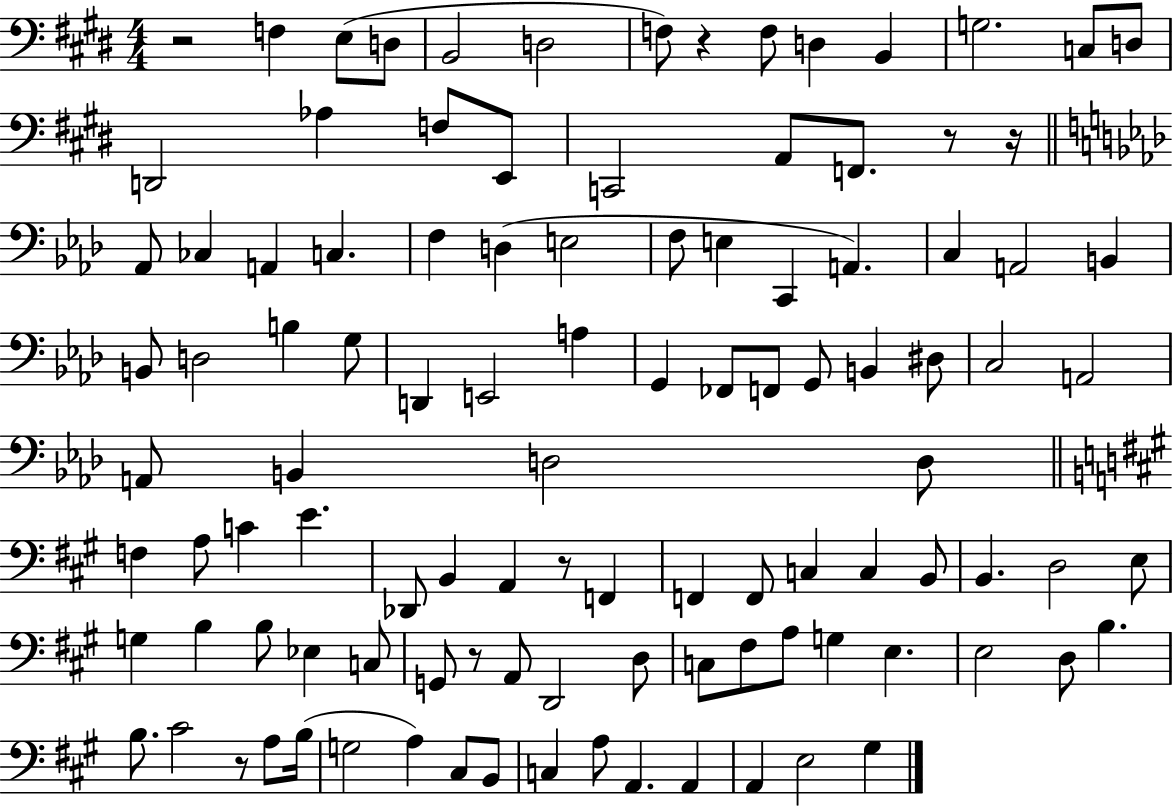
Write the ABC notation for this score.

X:1
T:
M:4/4
L:1/8
K:E clef=bass
z4 =F,2 (E, =D, | B,,4 =D,4 | =F,) z2 =F, =D,2 B,,2 | =G,6 =C, =D, |
=D,,4 _A,2 =F, E,, | =C,,4 A,, =F,,3/2 z z/2 ||
K:Ab clef=bass
A,, _C,2 =A,,2 =C,3 | F,2 (=D,2 =E,4 | F, =E,2 C,,2 =A,,3) | C,2 =A,,4 =B,,2 |
=B,, =D,4 =B,2 G, | =D,,2 =E,,4 =A,2 | G,,2 _F,, =F,, G,, =B,,2 ^D, | C,4 =A,,4 |
=A,, =B,,2 =D,4 =D, ||
K:A clef=bass
=F,2 A, =C2 E3 | _D,, B,,2 A,,2 z =F,,2 | =F,,2 =F,, =C,2 =C,2 B,, | B,,3 D,4 E, |
=G,2 B,2 B, _E,2 =C, | =G,, z A,, D,,4 D, | =C, F, A, =G,2 E,3 | E,4 D, B,3 |
B,3/2 C4 z A, (B,/2 | =G,4 A,2) C, B,, | =C,2 A, A,,3 A,,2 | A,,2 E,4 G,2 |]